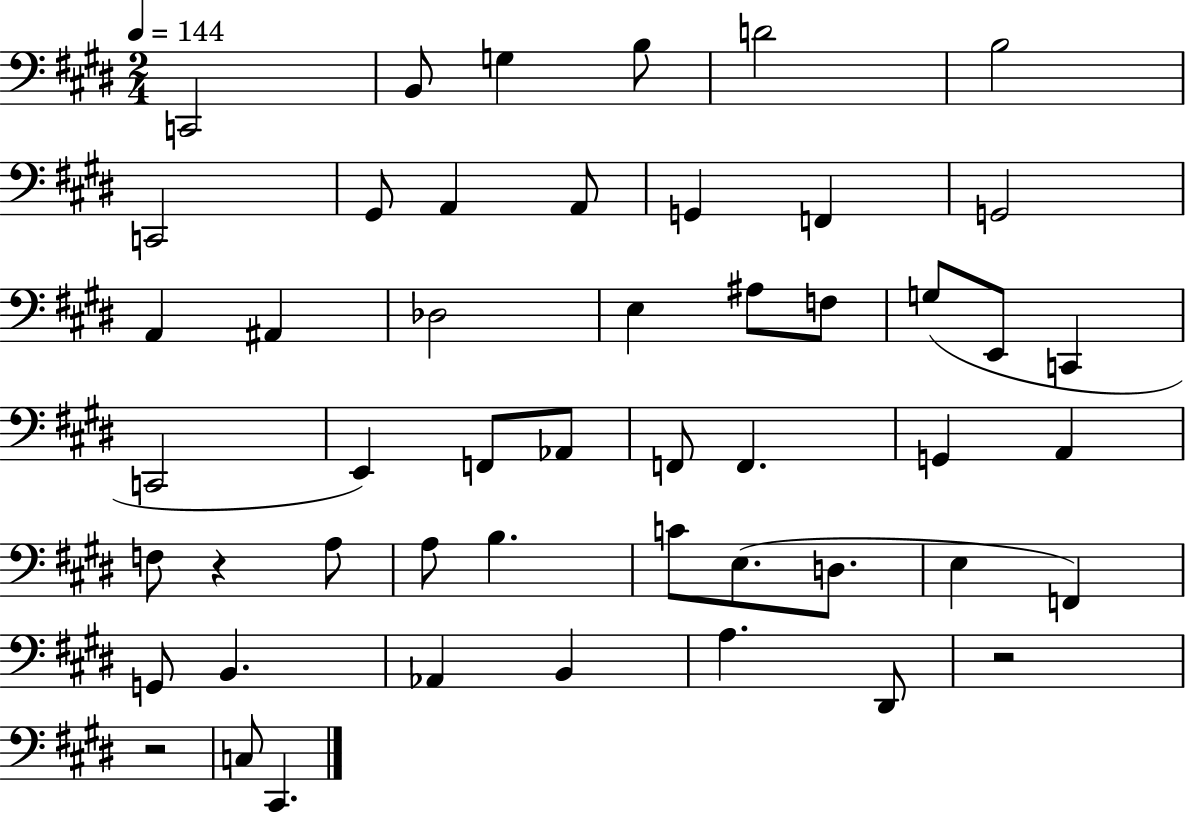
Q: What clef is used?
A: bass